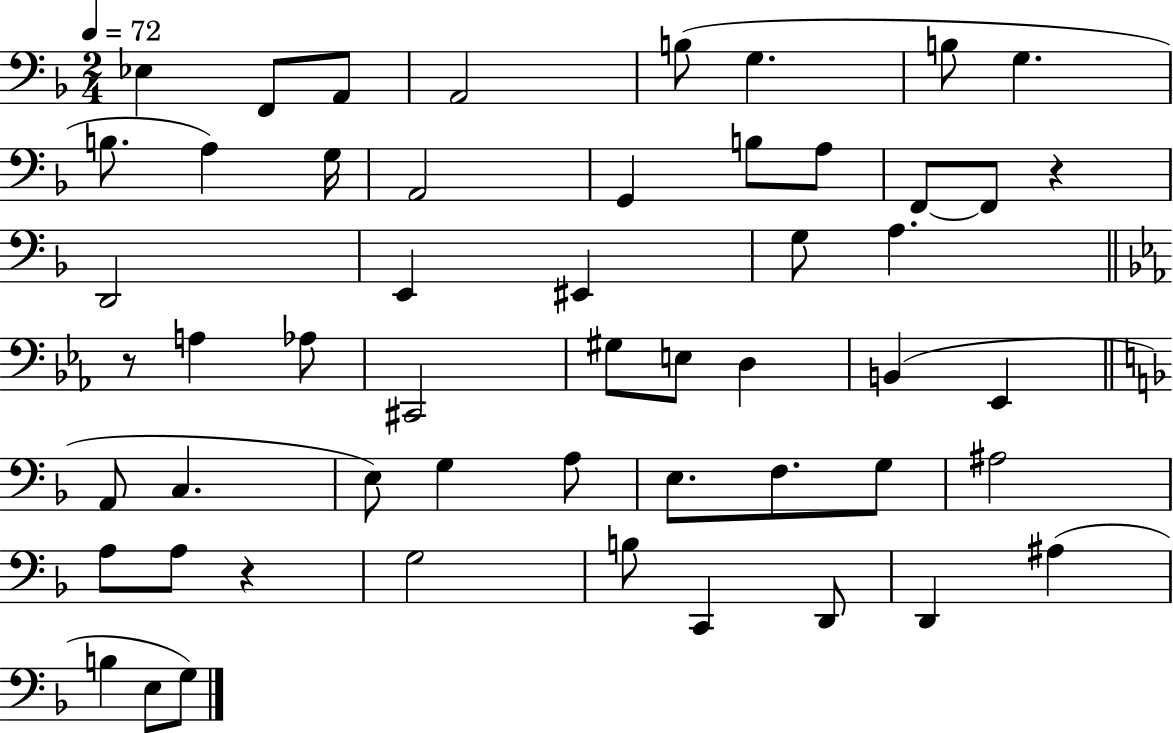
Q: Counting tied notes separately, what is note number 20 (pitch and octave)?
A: E#2